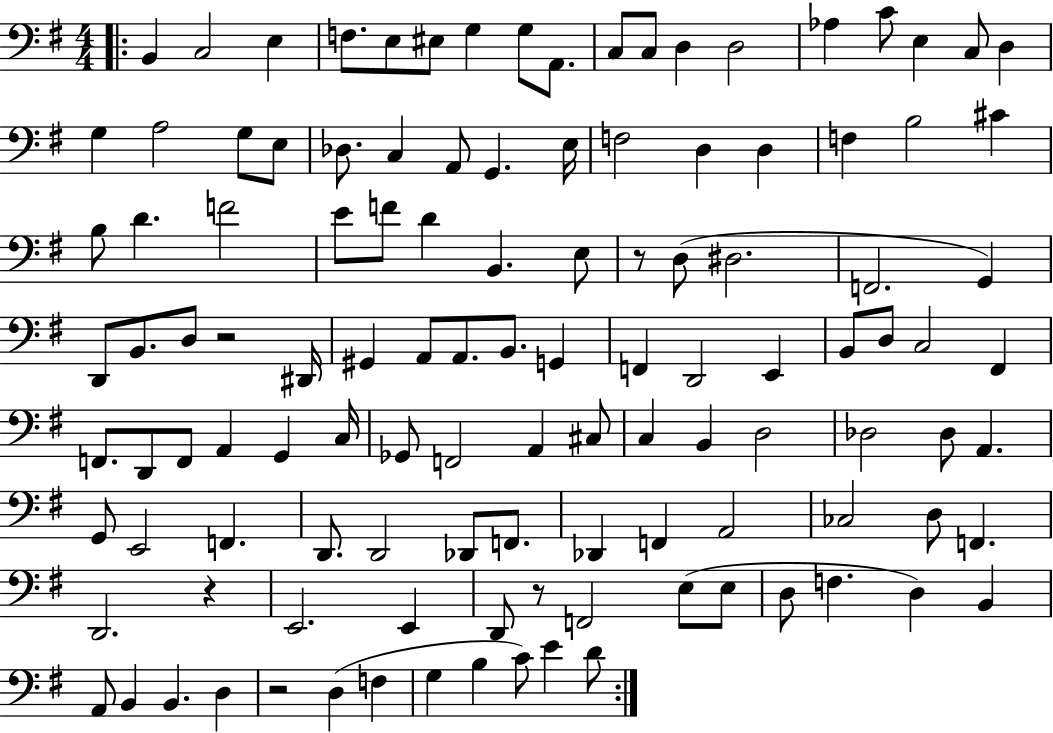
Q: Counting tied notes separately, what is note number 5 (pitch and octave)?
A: E3